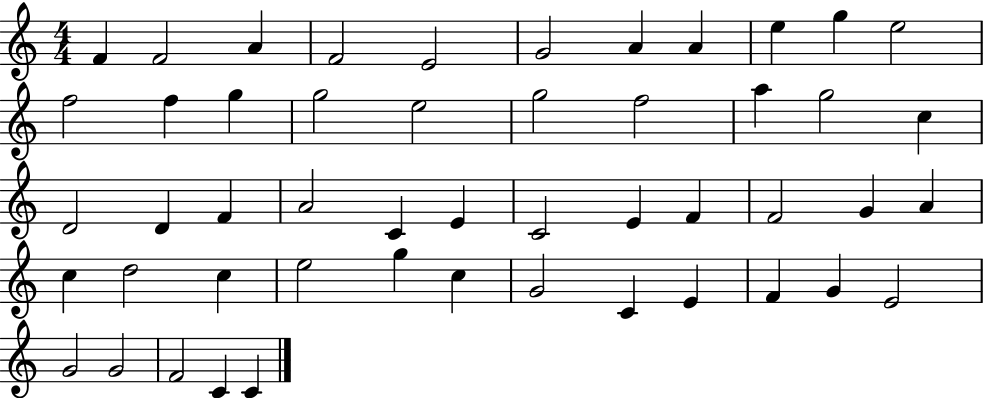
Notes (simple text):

F4/q F4/h A4/q F4/h E4/h G4/h A4/q A4/q E5/q G5/q E5/h F5/h F5/q G5/q G5/h E5/h G5/h F5/h A5/q G5/h C5/q D4/h D4/q F4/q A4/h C4/q E4/q C4/h E4/q F4/q F4/h G4/q A4/q C5/q D5/h C5/q E5/h G5/q C5/q G4/h C4/q E4/q F4/q G4/q E4/h G4/h G4/h F4/h C4/q C4/q